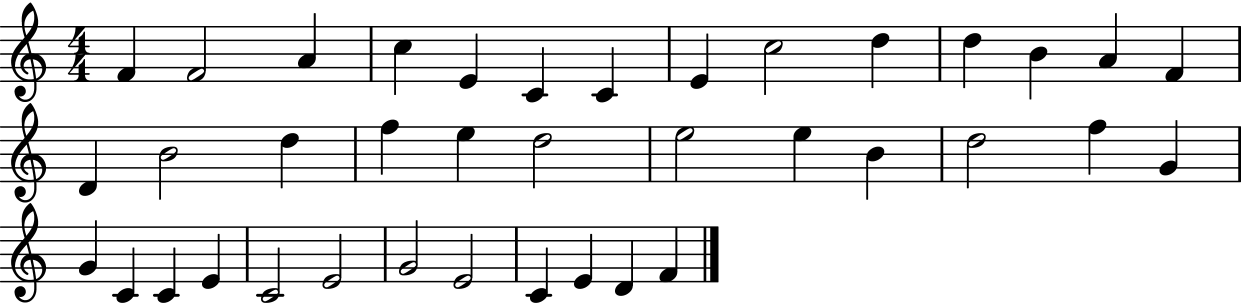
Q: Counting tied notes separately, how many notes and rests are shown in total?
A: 38